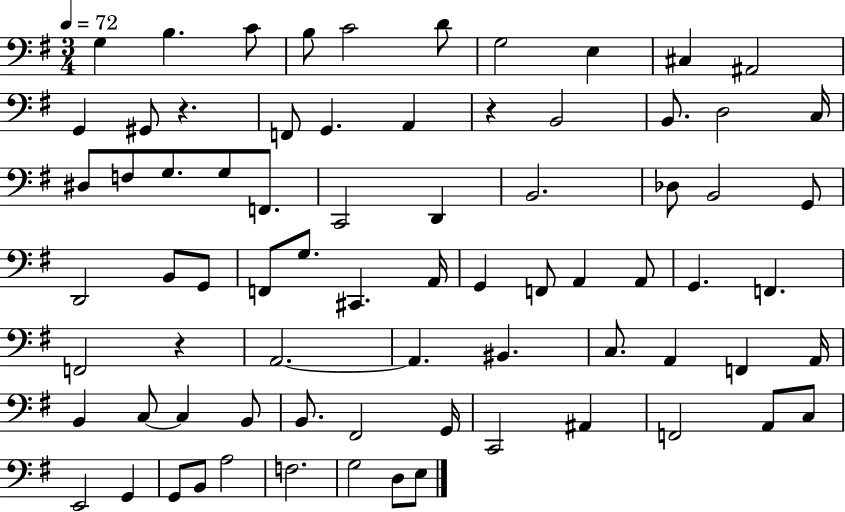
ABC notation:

X:1
T:
M:3/4
L:1/8
Q:1/4=72
K:G clef=bass
G,2 B,3 C | B, C4 D | G,4 E,2 | ^C,2 ^A,,4 |
G,,2 ^G,, z3 | =F,, G,,3 A,,2 | z2 B,,4 | B,,3/2 D,4 C,/2 |
^D, =F, G,3/2 G, =F,,3/2 | C,,4 D,,2 | B,,6 | _D, B,,4 G,, |
D,,4 B,, G,, | =F,, G,3/2 ^C,,3 A,,/2 | G,,2 =F,, A,,2 A,, | G,,3 =F,,3 |
=F,,4 z2 | A,,6- | A,,3 ^B,,3 | C,3/2 A,,2 =F,,2 A,,/2 |
B,,2 C,- C,2 B,, | B,,3/2 F,,4 G,,/2 | C,,4 ^A,,2 | =F,,4 A,, C, |
E,,4 G,,2 | G,, B,, A,4 | =F,6 | G,4 D, E, |]